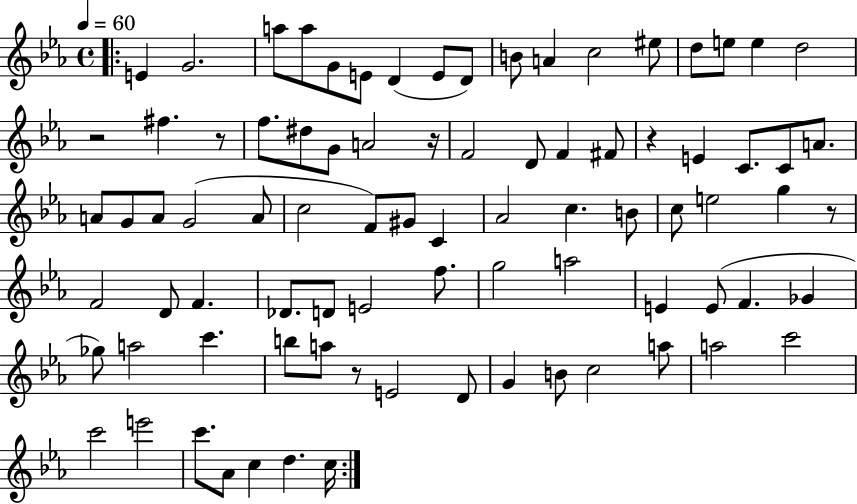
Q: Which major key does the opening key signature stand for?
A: Eb major